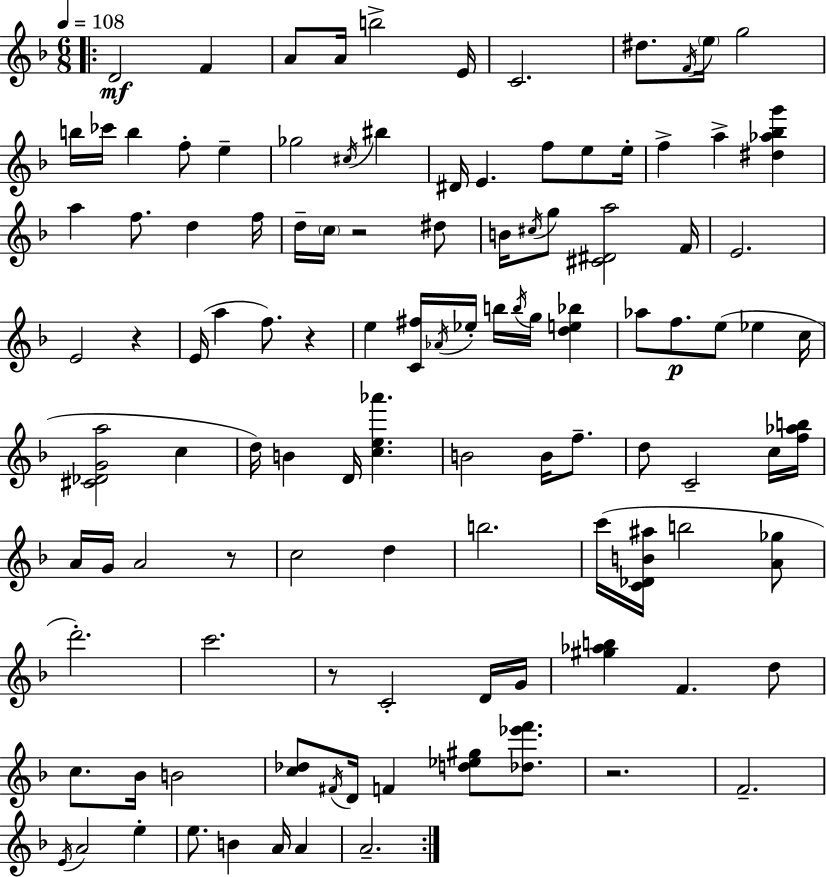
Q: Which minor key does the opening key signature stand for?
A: D minor